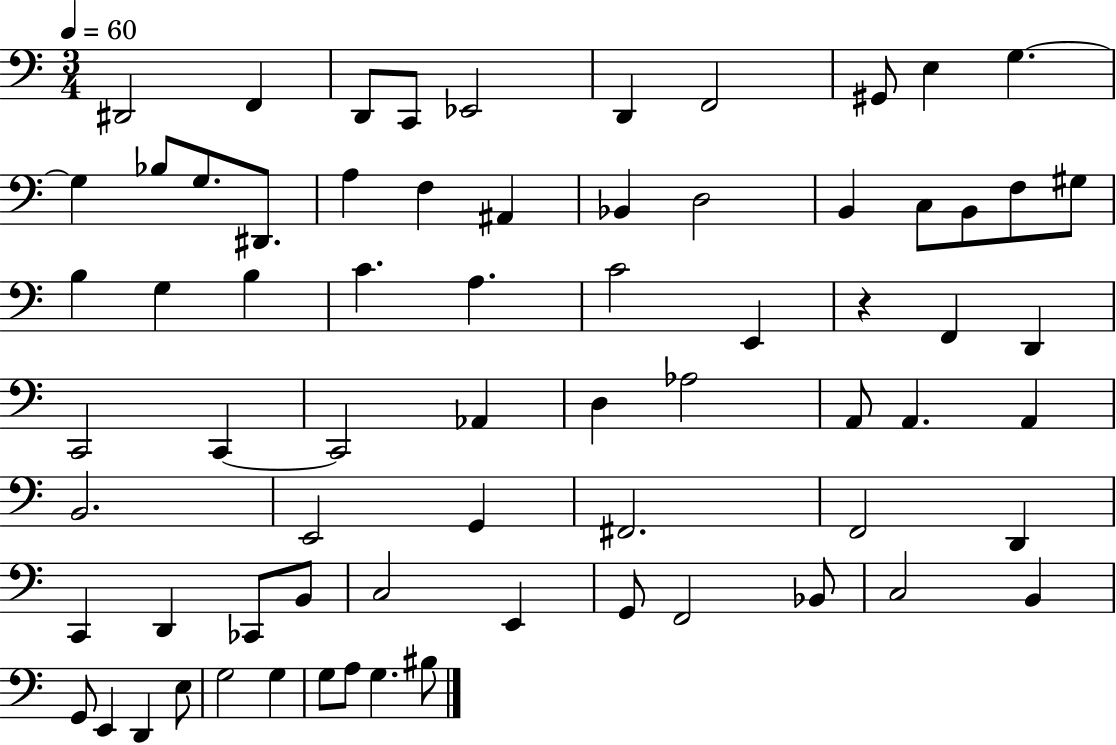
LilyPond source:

{
  \clef bass
  \numericTimeSignature
  \time 3/4
  \key c \major
  \tempo 4 = 60
  dis,2 f,4 | d,8 c,8 ees,2 | d,4 f,2 | gis,8 e4 g4.~ | \break g4 bes8 g8. dis,8. | a4 f4 ais,4 | bes,4 d2 | b,4 c8 b,8 f8 gis8 | \break b4 g4 b4 | c'4. a4. | c'2 e,4 | r4 f,4 d,4 | \break c,2 c,4~ | c,2 aes,4 | d4 aes2 | a,8 a,4. a,4 | \break b,2. | e,2 g,4 | fis,2. | f,2 d,4 | \break c,4 d,4 ces,8 b,8 | c2 e,4 | g,8 f,2 bes,8 | c2 b,4 | \break g,8 e,4 d,4 e8 | g2 g4 | g8 a8 g4. bis8 | \bar "|."
}